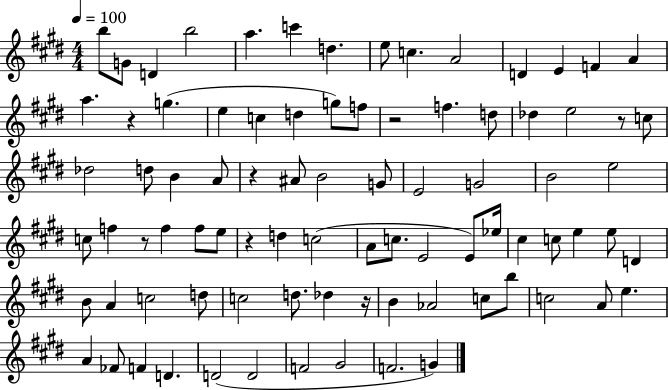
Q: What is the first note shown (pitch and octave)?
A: B5